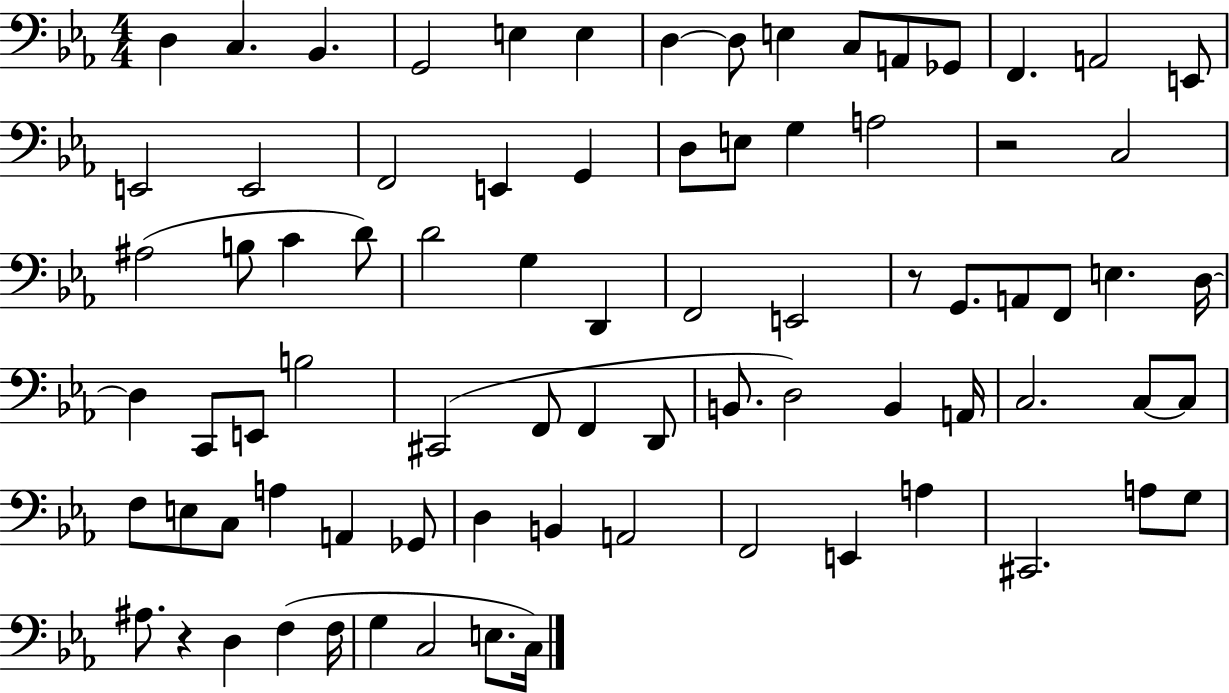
{
  \clef bass
  \numericTimeSignature
  \time 4/4
  \key ees \major
  d4 c4. bes,4. | g,2 e4 e4 | d4~ d8 e4 c8 a,8 ges,8 | f,4. a,2 e,8 | \break e,2 e,2 | f,2 e,4 g,4 | d8 e8 g4 a2 | r2 c2 | \break ais2( b8 c'4 d'8) | d'2 g4 d,4 | f,2 e,2 | r8 g,8. a,8 f,8 e4. d16~ | \break d4 c,8 e,8 b2 | cis,2( f,8 f,4 d,8 | b,8. d2) b,4 a,16 | c2. c8~ c8 | \break f8 e8 c8 a4 a,4 ges,8 | d4 b,4 a,2 | f,2 e,4 a4 | cis,2. a8 g8 | \break ais8. r4 d4 f4( f16 | g4 c2 e8. c16) | \bar "|."
}